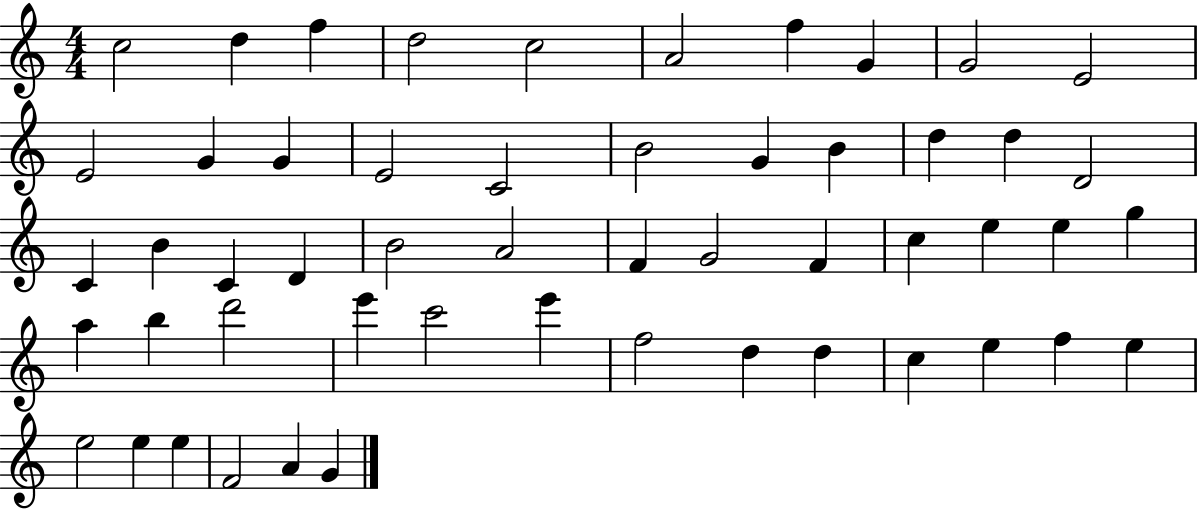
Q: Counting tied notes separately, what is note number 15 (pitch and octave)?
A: C4